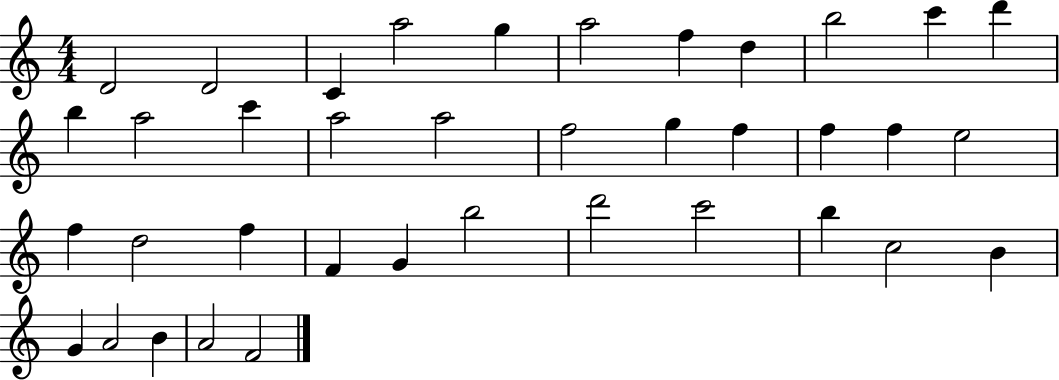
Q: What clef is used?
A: treble